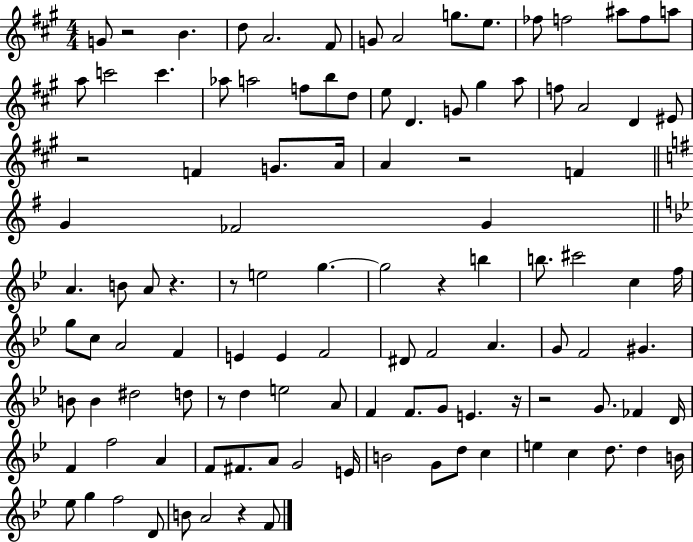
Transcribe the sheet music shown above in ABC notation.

X:1
T:
M:4/4
L:1/8
K:A
=G z4 B3 | d A6 F | =G A4 =g3/2 e3/2 | _f =f4 ^a =f =a |
a =c'4 =c'3 | _a =a4 =f b d | e D3 =G ^g2 a | =f A4 D2 ^E |
z4 =F2 =G3/2 A/2 | A2 z4 =F2 ||
K:G
G2 _F4 G2 ||
K:Bb
A3 =B A z3 | z =e4 g3- | g4 z2 =b2 | =b3/2 ^c'4 =c2 f/2 |
g c A4 F2 | =E2 =E2 F4 | ^D F4 A3 | G F4 ^G3 |
=B =B2 ^d4 =d | z d2 =e4 A | F2 F3/2 G =E3 z/2 | z4 G3/2 _F2 D/2 |
F2 f4 A2 | F ^F3/2 A G4 =E/2 | =B4 G d c2 | =e2 c2 d3/2 d2 =B/2 |
e g2 f4 D | =B A4 z2 F |]